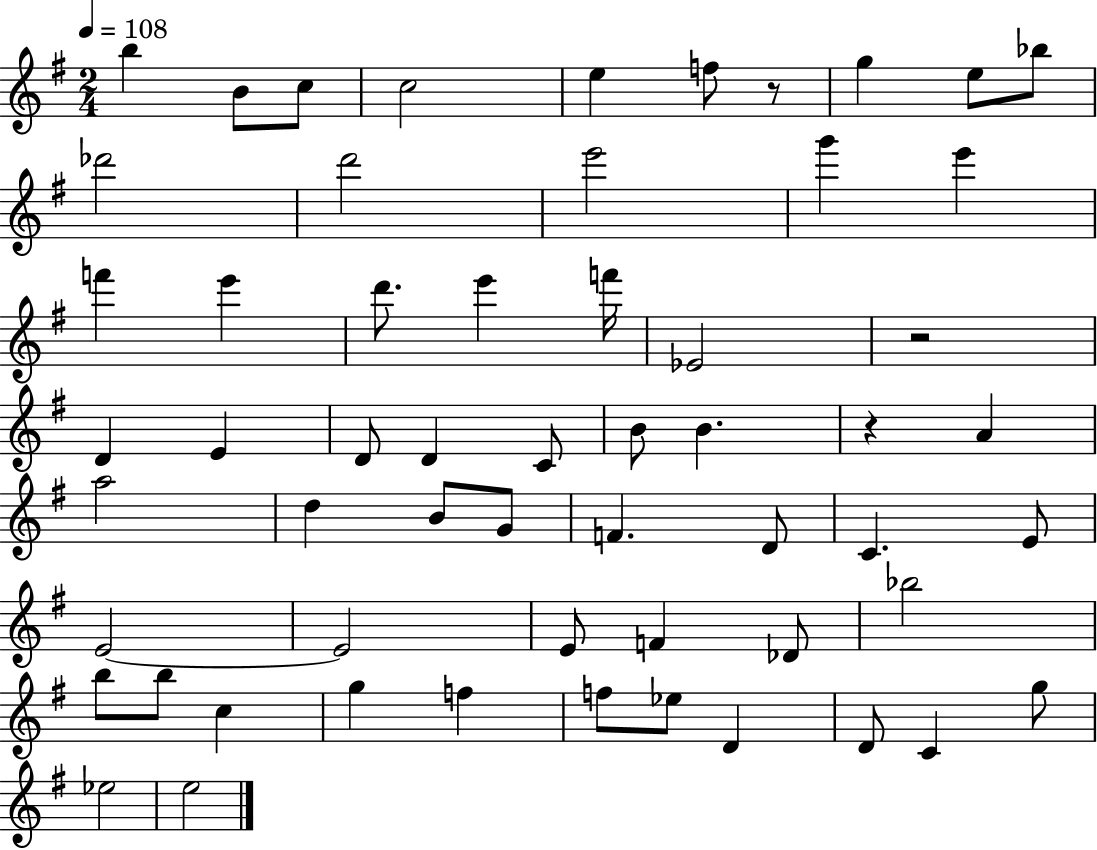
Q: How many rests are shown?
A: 3